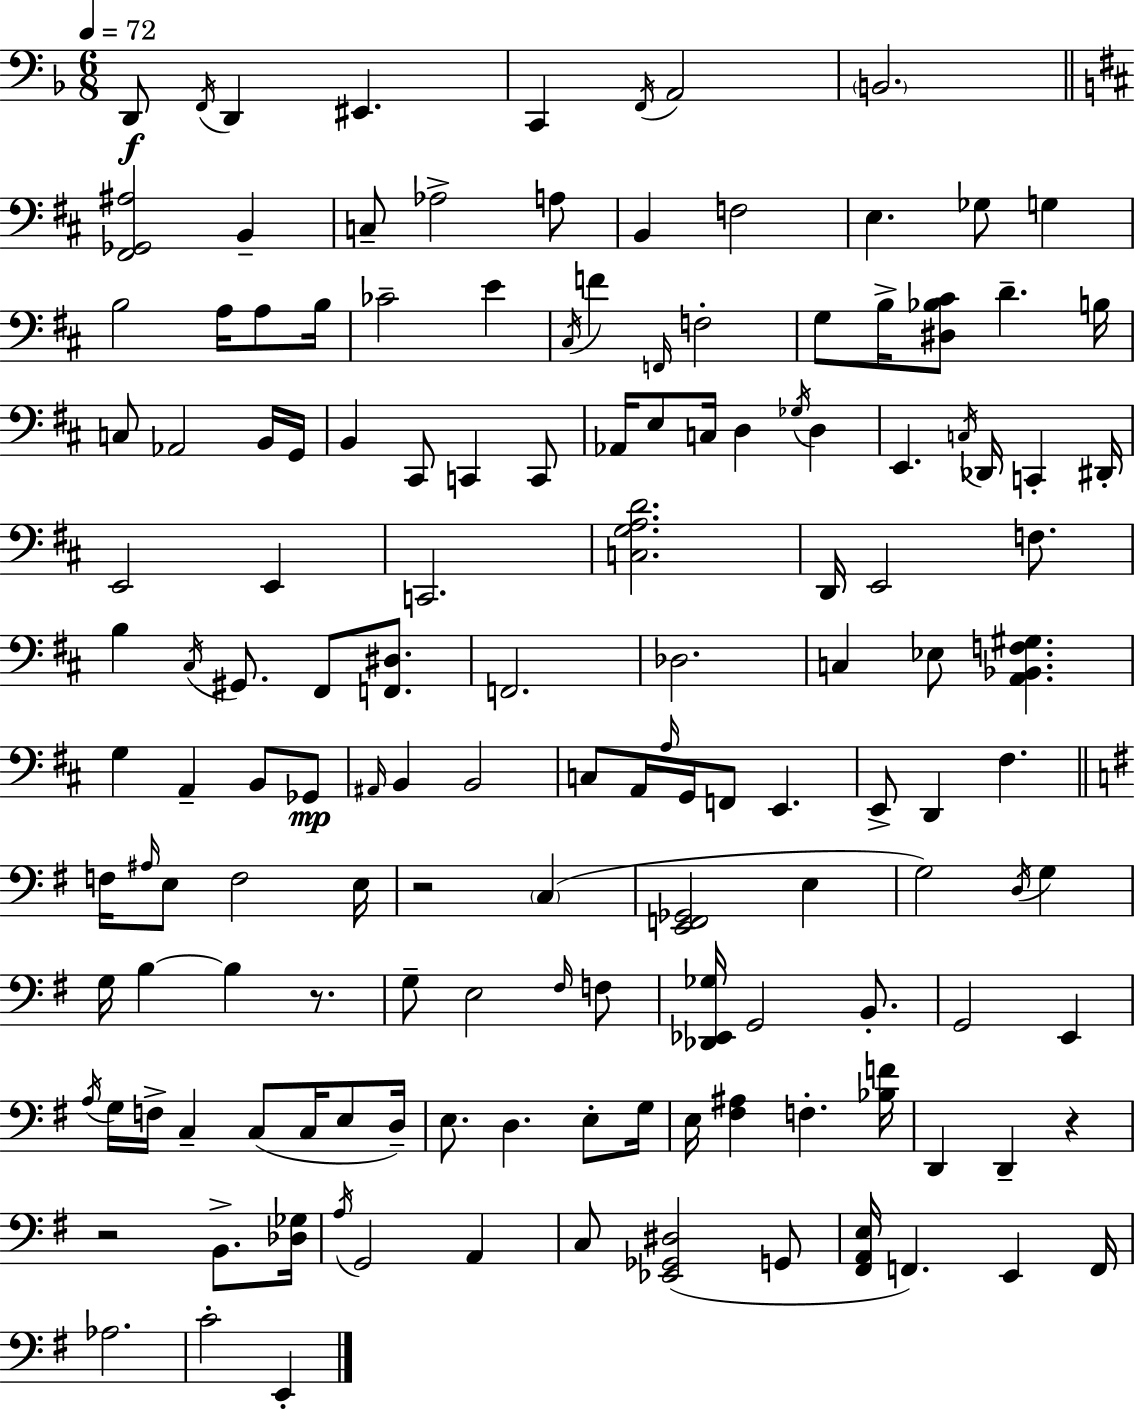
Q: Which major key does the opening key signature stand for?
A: F major